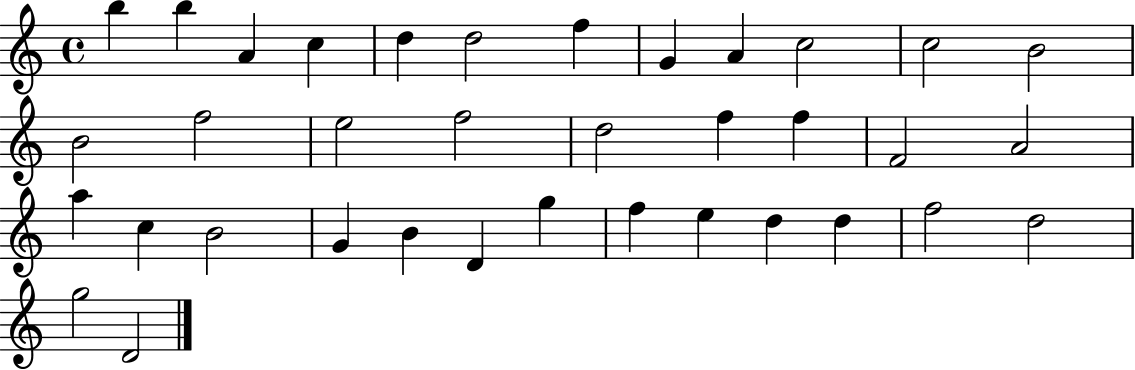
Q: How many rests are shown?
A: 0